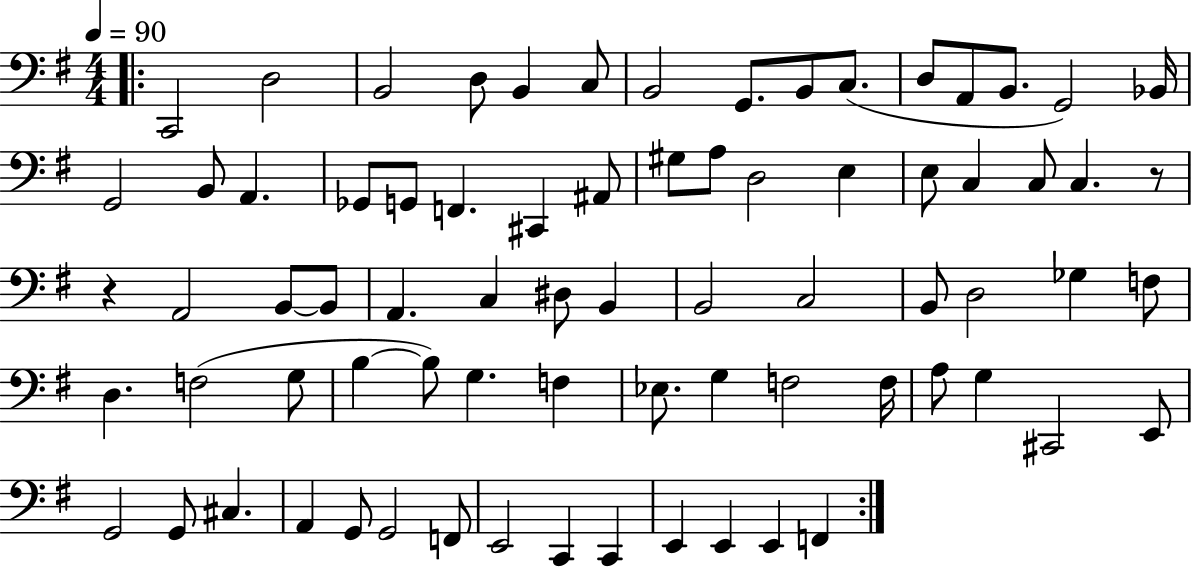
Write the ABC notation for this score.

X:1
T:
M:4/4
L:1/8
Q:1/4=90
K:G clef=bass
|: C,,4 D,4 | B,,4 D, B,,2 C, | B,,4 G,,3/2 B,, (C,3/2 | D, A,, B,,3/2 G,,4) _B,,/2 |
G,,4 B,, A,,3 | _G,, =G,, =F,,3 ^C,,2 ^A,, | ^G, A, D,4 E,2 | E, C,2 C, C,3 z |
z2 A,,4 B,,- B,, | A,,3 C,2 ^D, B,,2 | B,,4 C,4 | B,, D,4 _G,2 =F, |
D,3 (=F,4 G, | B,2- B,) G,3 =F,2 | _E,3/2 G,2 =F,4 =F,/2 | A, G,2 ^C,,4 E,, |
G,,4 G,, ^C,3 | A,,2 G,, G,,4 =F,, | E,,4 C,,2 C,,2 | E,,2 E,,2 E,,2 =F,,2 :|